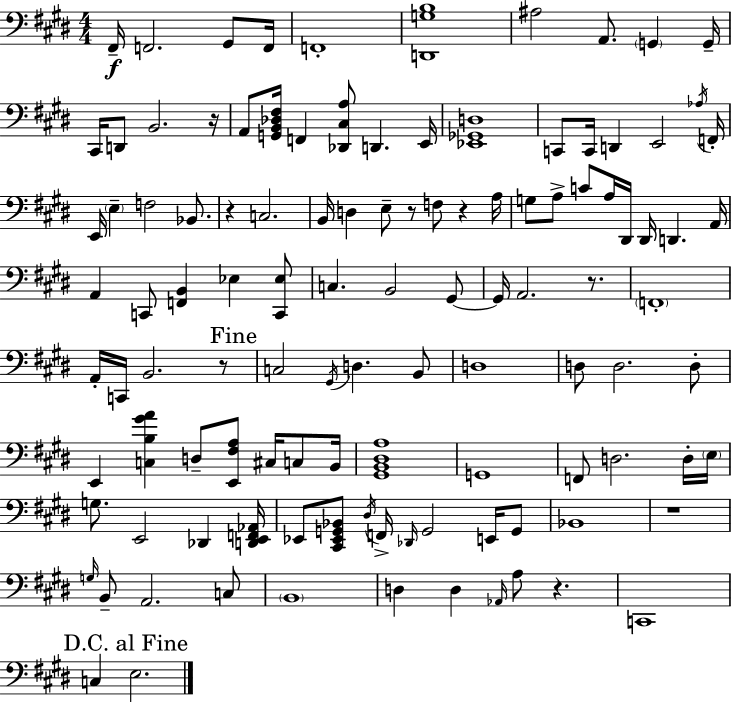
{
  \clef bass
  \numericTimeSignature
  \time 4/4
  \key e \major
  fis,16--\f f,2. gis,8 f,16 | f,1-. | <d, g b>1 | ais2 a,8. \parenthesize g,4 g,16-- | \break cis,16 d,8 b,2. r16 | a,8 <g, b, des fis>16 f,4 <des, cis a>8 d,4. e,16 | <ees, ges, d>1 | c,8 c,16 d,4 e,2 \acciaccatura { aes16 } f,16-. | \break e,16 \parenthesize e4-- f2 bes,8. | r4 c2. | b,16 d4 e8-- r8 f8 r4 a16 | g8 a8-> c'8 a16 dis,16 dis,16 d,4. a,16 | \break a,4 c,8 <f, b,>4 ees4 <c, ees>8 | c4. b,2 gis,8~ | gis,16 a,2. r8. | \parenthesize f,1-. | \break a,16-. c,16 b,2. r8 | \once \override Score.RehearsalMark.break-visibility = #begin-of-line-invisible \once \override Score.RehearsalMark.self-alignment-X = #RIGHT \mark "Fine" c2 \acciaccatura { gis,16 } d4. b,8 | d1 | d8 d2. d8-. | \break e,4 <c b gis' a'>4 d8-- <e, fis a>8 cis16 c8 b,16 | <gis, b, dis a>1 | g,1 | f,8 d2. d16-. \parenthesize e16 | \break g8. e,2 des,4 <d, e, f, aes,>16 | ees,8 <cis, ees, g, bes,>8 \acciaccatura { dis16 } f,16-> \grace { des,16 } g,2 e,16 g,8 | bes,1 | r1 | \break \grace { g16 } b,8-- a,2. c8 | \parenthesize b,1 | d4 d4 \grace { aes,16 } a8 r4. | c,1 | \break c4 e2. | \once \override Score.RehearsalMark.break-visibility = #begin-of-line-invisible \once \override Score.RehearsalMark.self-alignment-X = #RIGHT \mark "D.C. al Fine" \bar "|."
}